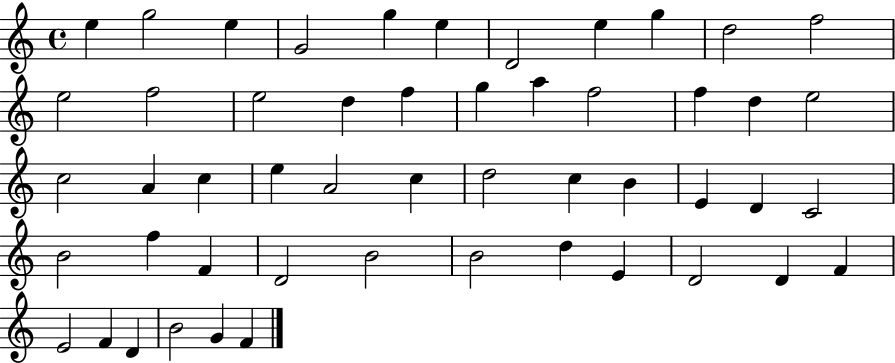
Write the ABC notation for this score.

X:1
T:
M:C
L:1/8
K:C
e2 g4 e2 | G4 g2 e2 | D4 e2 g2 | d4 f4 |
e4 f4 | e4 d2 f2 | g2 a2 f4 | f2 d2 e4 |
c4 A2 c2 | e2 A4 c2 | d4 c2 B2 | E2 D2 C4 |
B4 f2 F2 | D4 B4 | B4 d2 E2 | D4 D2 F2 |
E4 F2 D2 | B4 G2 F2 |]